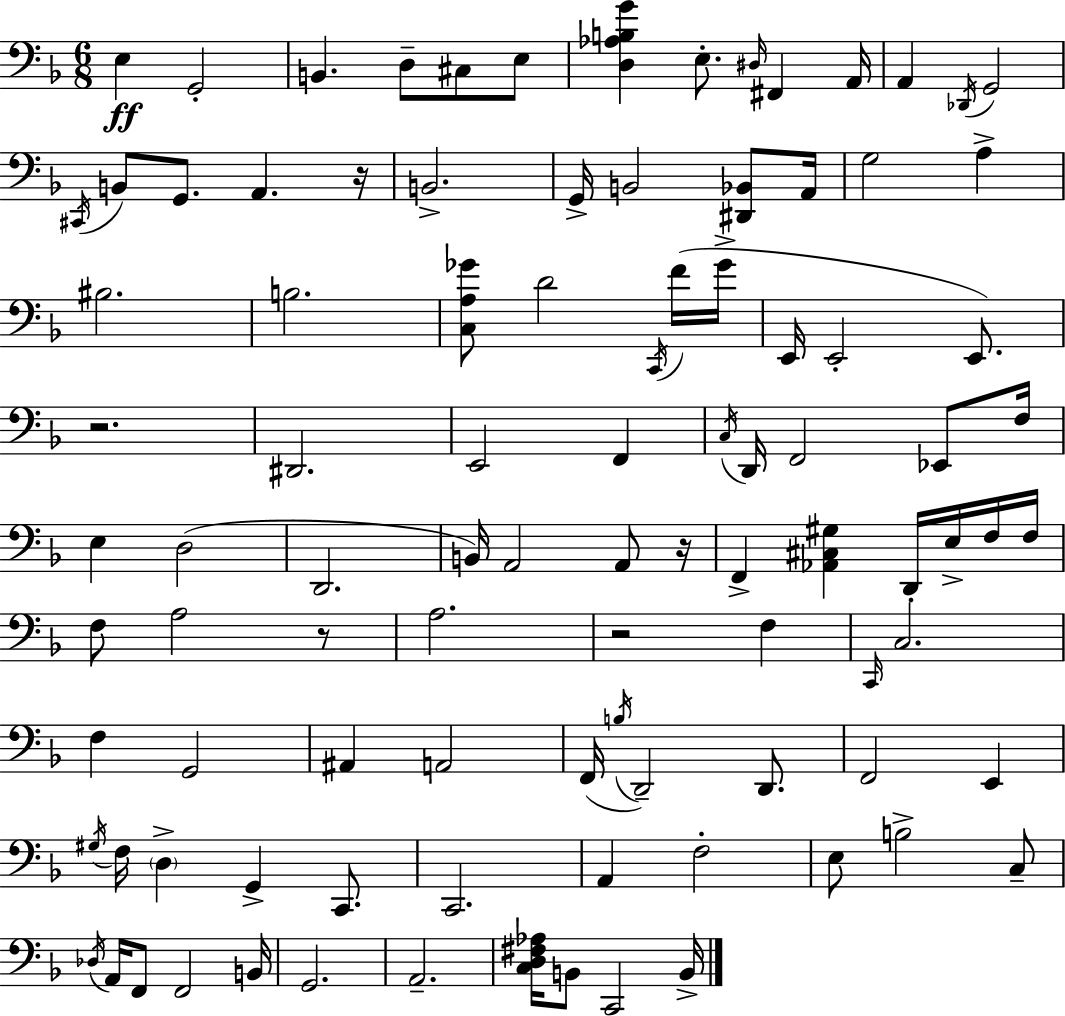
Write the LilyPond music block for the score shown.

{
  \clef bass
  \numericTimeSignature
  \time 6/8
  \key f \major
  e4\ff g,2-. | b,4. d8-- cis8 e8 | <d aes b g'>4 e8.-. \grace { dis16 } fis,4 a,16 | a,4 \acciaccatura { des,16 } g,2 | \break \acciaccatura { cis,16 } b,8 g,8. a,4. r16 | b,2.-> | g,16-> b,2 <dis, bes,>8 a,16 | g2 a4-> | \break bis2. | b2. | <c a ges'>8 d'2 \acciaccatura { c,16 }( f'16 ges'16-> | e,16 e,2-. e,8.) | \break r2. | dis,2. | e,2 f,4 | \acciaccatura { c16 } d,16 f,2 ees,8 f16 | \break e4 d2( | d,2. | b,16) a,2 a,8 r16 | f,4-> <aes, cis gis>4 d,16-. e16-> f16 f16 | \break f8 a2 r8 | a2. | r2 f4 | \grace { c,16 } c2. | \break f4 g,2 | ais,4 a,2 | f,16( \acciaccatura { b16 } d,2--) d,8. | f,2 e,4 | \break \acciaccatura { gis16 } f16 \parenthesize d4-> g,4-> c,8. | c,2. | a,4 f2-. | e8 b2-> c8-- | \break \acciaccatura { des16 } a,16 f,8 f,2 b,16 | g,2. | a,2.-- | <c d fis aes>16 b,8 c,2 b,16-> | \break \bar "|."
}